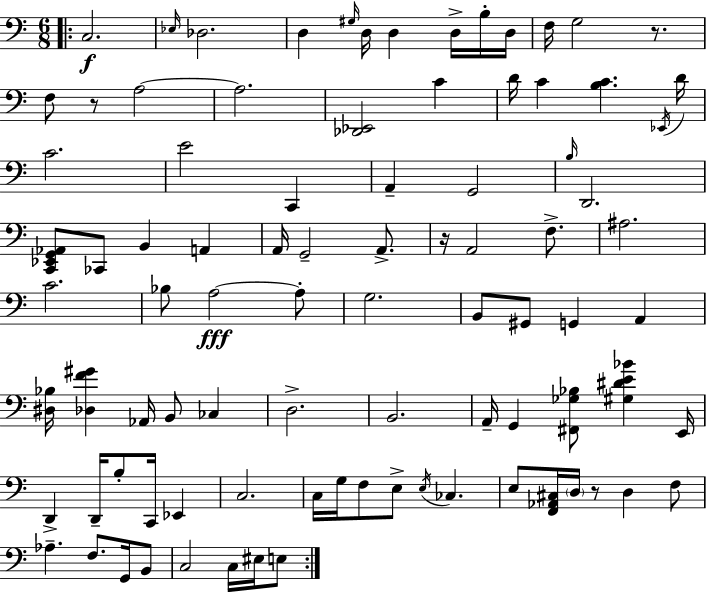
{
  \clef bass
  \numericTimeSignature
  \time 6/8
  \key c \major
  \repeat volta 2 { \bar ".|:" c2.\f | \grace { ees16 } des2. | d4 \grace { gis16 } d16 d4 d16-> b16-. d16 | f16 g2 r8. | \break f8 r8 a2~ | a2. | <des, ees,>2 c'4 | d'16 c'4 <b c'>4. \acciaccatura { ees,16 } d'16 | \break c'2. | e'2 c,4 | a,4-- g,2 | \grace { b16 } d,2. | \break <c, ees, g, aes,>8 ces,8 b,4 a,4 | a,16 g,2-- a,8.-> | r16 a,2 f8.-> | ais2. | \break c'2. | bes8 a2~\fff a8-. | g2. | b,8 gis,8 g,4 a,4 | \break <dis bes>16 <des f' gis'>4 aes,16 b,8 ces4 | d2.-> | b,2. | a,16-- g,4 <fis, ges bes>8 <gis dis' e' bes'>4 e,16 | \break d,4-> d,16-- b8-. c,16 ees,4 | c2. | c16 g16 f8 e8-> \acciaccatura { e16 } ces4. | e8 <f, aes, cis>16 \parenthesize d16 r8 d4 f8 | \break aes4.-- f8. g,16 b,8 | c2 c16 eis16 e8 | }
}